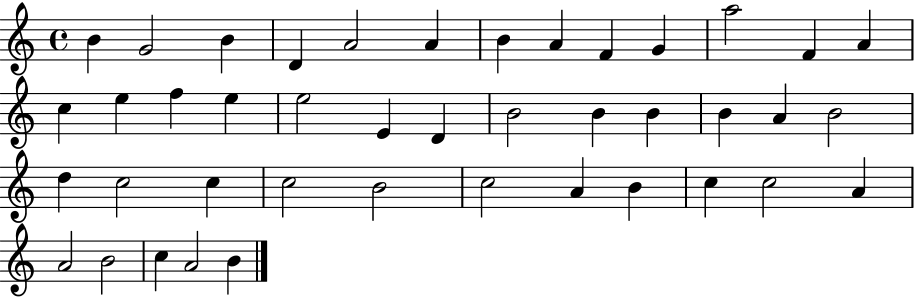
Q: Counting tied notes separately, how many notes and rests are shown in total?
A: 42